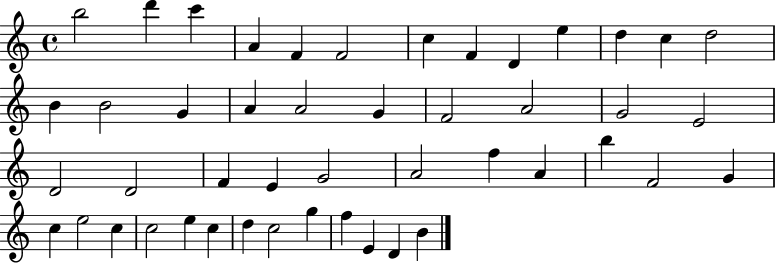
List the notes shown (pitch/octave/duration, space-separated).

B5/h D6/q C6/q A4/q F4/q F4/h C5/q F4/q D4/q E5/q D5/q C5/q D5/h B4/q B4/h G4/q A4/q A4/h G4/q F4/h A4/h G4/h E4/h D4/h D4/h F4/q E4/q G4/h A4/h F5/q A4/q B5/q F4/h G4/q C5/q E5/h C5/q C5/h E5/q C5/q D5/q C5/h G5/q F5/q E4/q D4/q B4/q